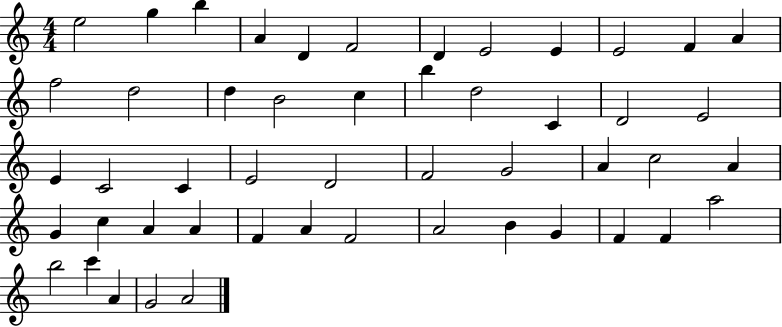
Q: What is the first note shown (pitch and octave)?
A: E5